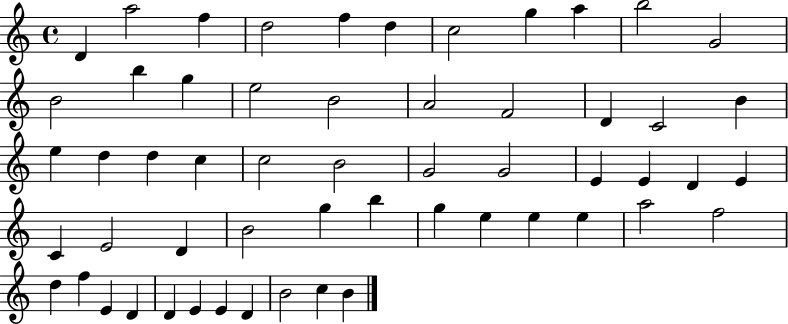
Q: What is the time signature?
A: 4/4